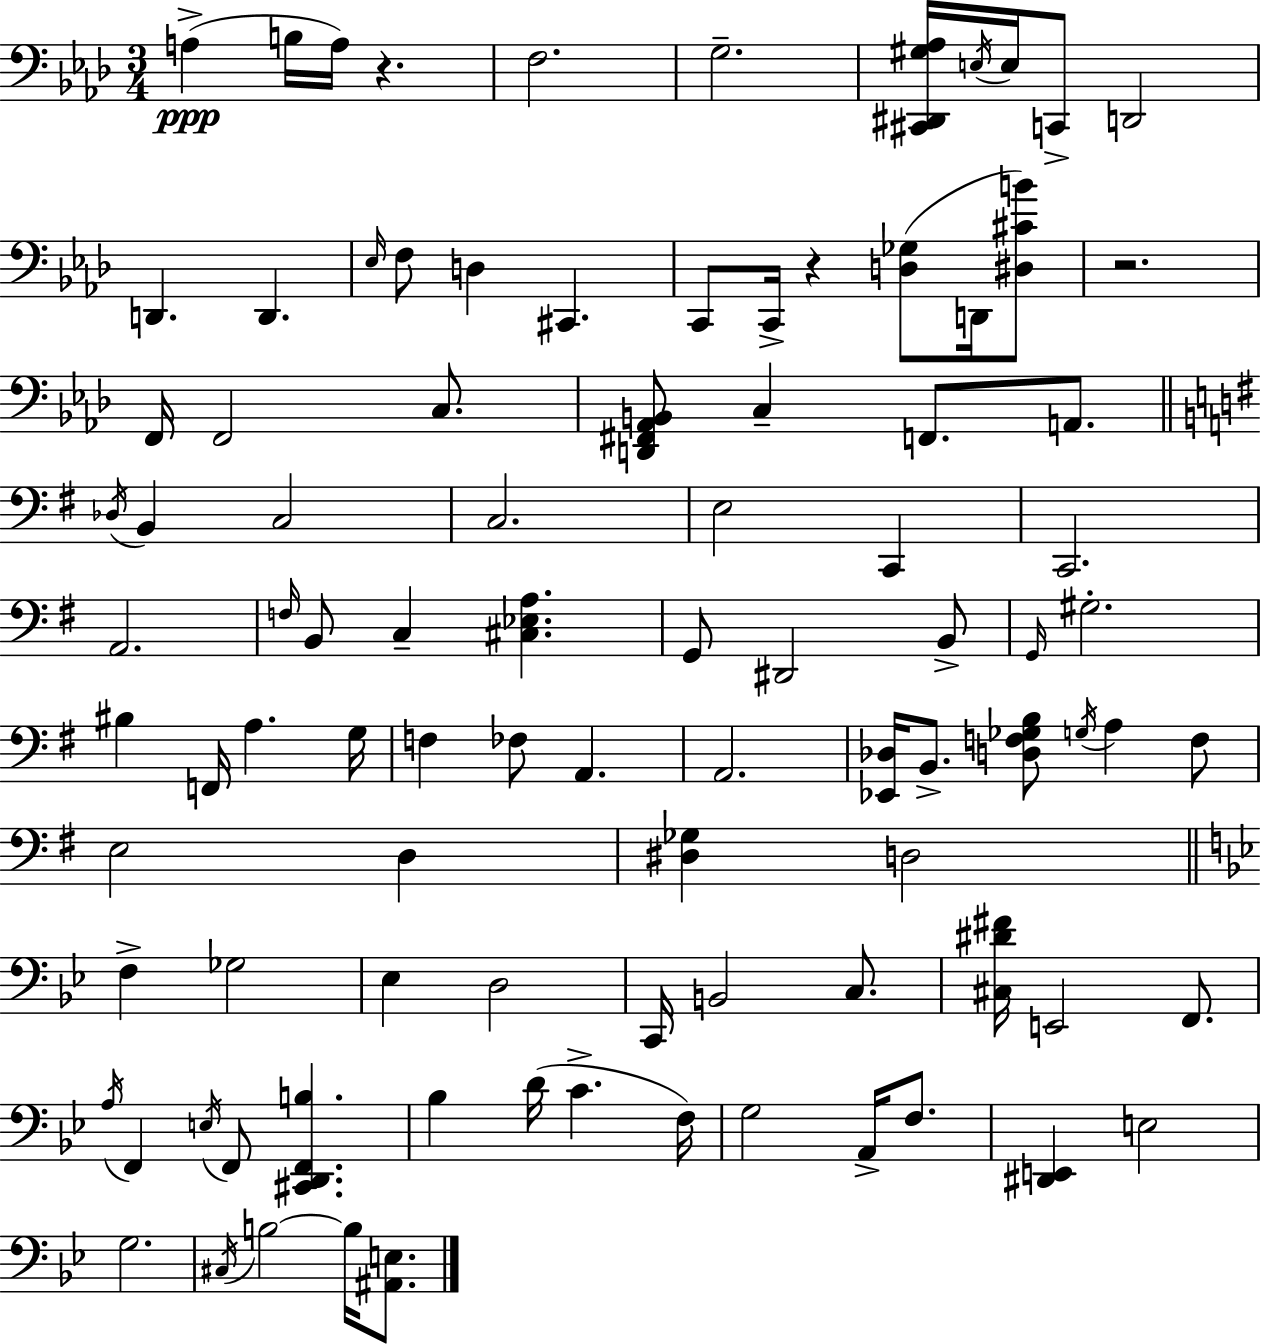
A3/q B3/s A3/s R/q. F3/h. G3/h. [C#2,D#2,G#3,Ab3]/s {E3/s} E3/s C2/e D2/h D2/q. D2/q. {Eb3/s} F3/e D3/q C#2/q. C2/e C2/s R/q [D3,Gb3]/e D2/s [D#3,C#4,B4]/e R/h. F2/s F2/h C3/e. [D2,F#2,Ab2,B2]/e C3/q F2/e. A2/e. {Db3/s} B2/q C3/h C3/h. E3/h C2/q C2/h. A2/h. {F3/s} B2/e C3/q [C#3,Eb3,A3]/q. G2/e D#2/h B2/e {G2/s} G#3/h. B#3/q F2/s A3/q. G3/s F3/q Fb3/e A2/q. A2/h. [Eb2,Db3]/s B2/e. [D3,F3,Gb3,B3]/e {G3/s} A3/q F3/e E3/h D3/q [D#3,Gb3]/q D3/h F3/q Gb3/h Eb3/q D3/h C2/s B2/h C3/e. [C#3,D#4,F#4]/s E2/h F2/e. {A3/s} F2/q {E3/s} F2/e [C#2,D2,F2,B3]/q. Bb3/q D4/s C4/q. F3/s G3/h A2/s F3/e. [D#2,E2]/q E3/h G3/h. {C#3/s} B3/h B3/s [A#2,E3]/e.